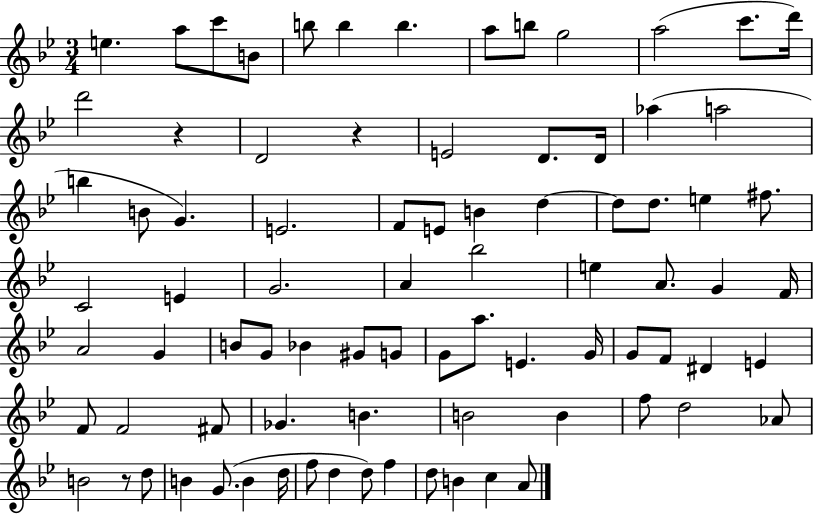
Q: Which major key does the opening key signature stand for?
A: Bb major